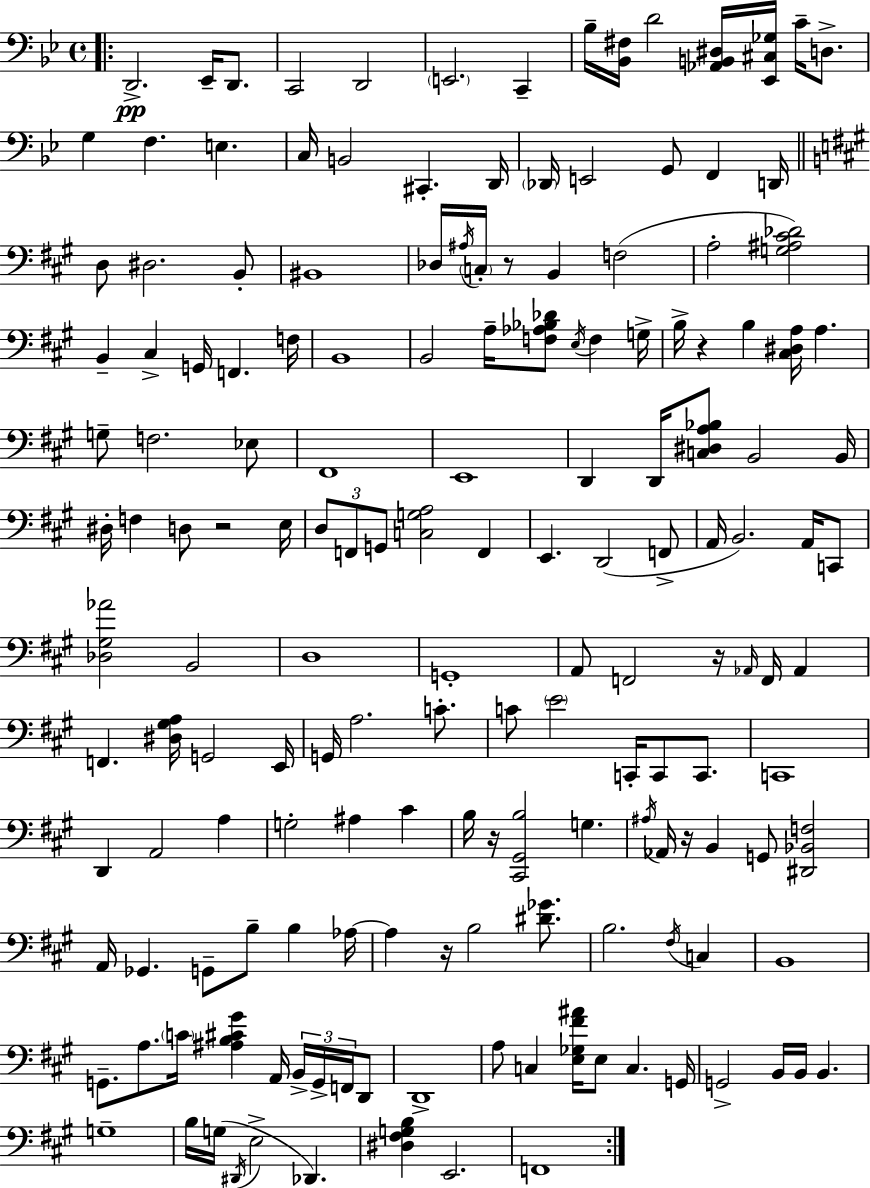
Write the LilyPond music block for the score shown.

{
  \clef bass
  \time 4/4
  \defaultTimeSignature
  \key g \minor
  \repeat volta 2 { \bar ".|:" d,2.->\pp ees,16-- d,8. | c,2 d,2 | \parenthesize e,2. c,4-- | bes16-- <bes, fis>16 d'2 <aes, b, dis>16 <ees, cis ges>16 c'16-- d8.-> | \break g4 f4. e4. | c16 b,2 cis,4.-. d,16 | \parenthesize des,16 e,2 g,8 f,4 d,16 | \bar "||" \break \key a \major d8 dis2. b,8-. | bis,1 | des16 \acciaccatura { ais16 } \parenthesize c16-. r8 b,4 f2( | a2-. <g ais cis' des'>2) | \break b,4-- cis4-> g,16 f,4. f16 | b,1 | b,2 a16-- <f aes bes des'>8 \acciaccatura { e16 } f4 g16-> | b16-> r4 b4 <cis dis a>16 a4. | \break g8-- f2. ees8 | fis,1 | e,1 | d,4 d,16 <c dis a bes>8 b,2 b,16 | \break dis16-. f4 d8 r2 e16 | \tuplet 3/2 { d8 f,8 g,8 } <c g a>2 f,4 | e,4. d,2( f,8-> | a,16 b,2.) a,16 c,8 | \break <des gis aes'>2 b,2 | d1 | g,1-. | a,8 f,2 r16 \grace { aes,16 } f,16 aes,4 | \break f,4. <dis gis a>16 g,2 e,16 | g,16 a2. c'8.-. | c'8 \parenthesize e'2 c,16-. c,8 c,8. | c,1 | \break d,4 a,2 a4 | g2-. ais4 cis'4 | b16 r16 <cis, gis, b>2 g4. | \acciaccatura { ais16 } aes,16 r16 b,4 g,8 <dis, bes, f>2 | \break a,16 ges,4. g,8-- b8-- b4 aes16~ | aes4 r16 b2 <dis' ges'>8. | b2. \acciaccatura { fis16 } c4 | b,1 | \break g,8.-- a8. \parenthesize c'16 <ais b cis' gis'>4 a,16 \tuplet 3/2 { b,16-> g,16-> f,16 } d,8 | d,1-> | a8 c4 <e ges fis' ais'>16 e8 c4. g,16 | g,2-> b,16 b,16 b,4. | \break g1-- | b16 g16( \acciaccatura { dis,16 } e2-> des,4.) | <dis fis g b>4 e,2. | f,1 | \break }
}